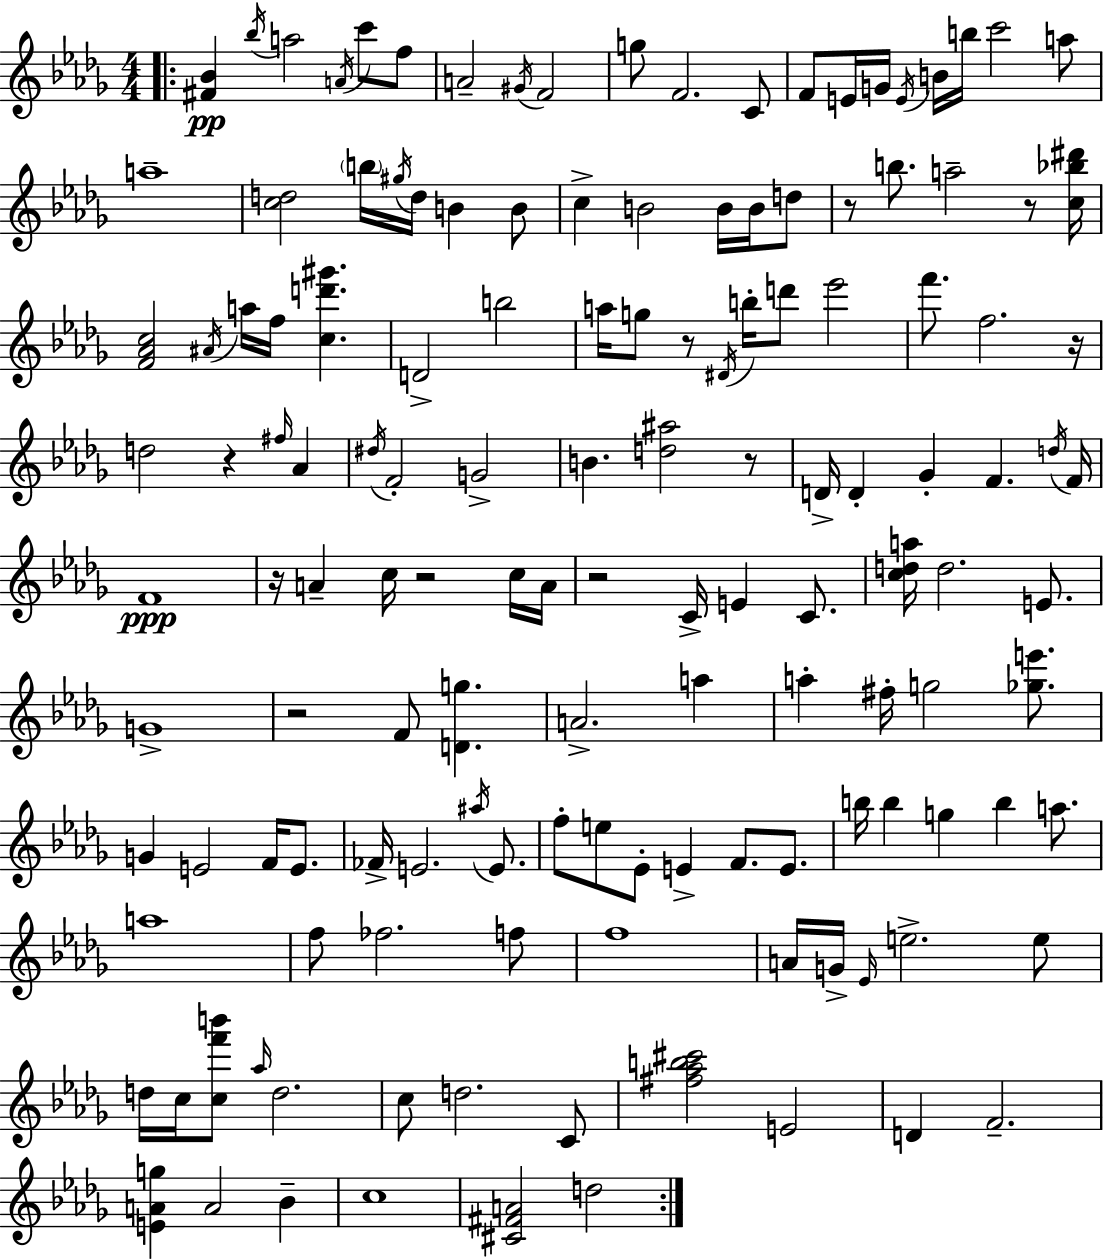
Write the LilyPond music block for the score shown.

{
  \clef treble
  \numericTimeSignature
  \time 4/4
  \key bes \minor
  \repeat volta 2 { \bar ".|:" <fis' bes'>4\pp \acciaccatura { bes''16 } a''2 \acciaccatura { a'16 } c'''8 f''8 | a'2-- \acciaccatura { gis'16 } f'2 | g''8 f'2. c'8 | f'8 e'16 g'16 \acciaccatura { e'16 } b'16 b''16 c'''2 a''8 | \break a''1-- | <c'' d''>2 \parenthesize b''16 \acciaccatura { gis''16 } d''16 b'4 b'8 | c''4-> b'2 b'16 b'16 d''8 | r8 b''8. a''2-- r8 <c'' bes'' dis'''>16 | \break <f' aes' c''>2 \acciaccatura { ais'16 } a''16 f''16 <c'' d''' gis'''>4. | d'2-> b''2 | a''16 g''8 r8 \acciaccatura { dis'16 } b''16-. d'''8 ees'''2 | f'''8. f''2. r16 | \break d''2 r4 \grace { fis''16 } aes'4 | \acciaccatura { dis''16 } f'2-. g'2-> | b'4. <d'' ais''>2 r8 | d'16-> d'4-. ges'4-. f'4. \acciaccatura { d''16 } f'16 | \break f'1\ppp | r16 a'4-- c''16 r2 c''16 a'16 | r2 c'16-> e'4 c'8. | <c'' d'' a''>16 d''2. e'8. | \break g'1-> | r2 f'8 <d' g''>4. | a'2.-> a''4 | a''4-. fis''16-. g''2 <ges'' e'''>8. | \break g'4 e'2 f'16 e'8. | fes'16-> e'2. \acciaccatura { ais''16 } e'8. | f''8-. e''8 ees'8-. e'4-> f'8. e'8. | b''16 b''4 g''4 b''4 a''8. | \break a''1 | f''8 fes''2. f''8 | f''1 | a'16 g'16-> \grace { ees'16 } e''2.-> e''8 | \break d''16 c''16 <c'' f''' b'''>8 \grace { aes''16 } d''2. | c''8 d''2. c'8 | <fis'' aes'' b'' cis'''>2 e'2 | d'4 f'2.-- | \break <e' a' g''>4 a'2 bes'4-- | c''1 | <cis' fis' a'>2 d''2 | }
}